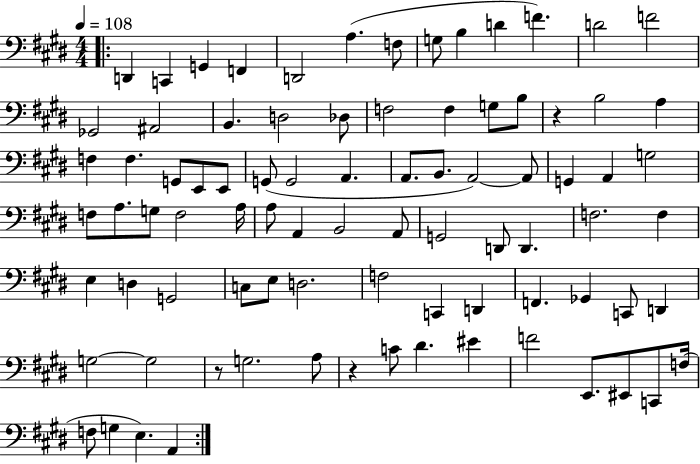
{
  \clef bass
  \numericTimeSignature
  \time 4/4
  \key e \major
  \tempo 4 = 108
  \repeat volta 2 { \bar ".|:" d,4 c,4 g,4 f,4 | d,2 a4.( f8 | g8 b4 d'4 f'4.) | d'2 f'2 | \break ges,2 ais,2 | b,4. d2 des8 | f2 f4 g8 b8 | r4 b2 a4 | \break f4 f4. g,8 e,8 e,8 | g,8( g,2 a,4. | a,8. b,8. a,2~) a,8 | g,4 a,4 g2 | \break f8 a8. g8 f2 a16 | a8 a,4 b,2 a,8 | g,2 d,8 d,4. | f2. f4 | \break e4 d4 g,2 | c8 e8 d2. | f2 c,4 d,4 | f,4. ges,4 c,8 d,4 | \break g2~ g2 | r8 g2. a8 | r4 c'8 dis'4. eis'4 | f'2 e,8. eis,8 c,8 f16( | \break f8 g4 e4.) a,4 | }
}